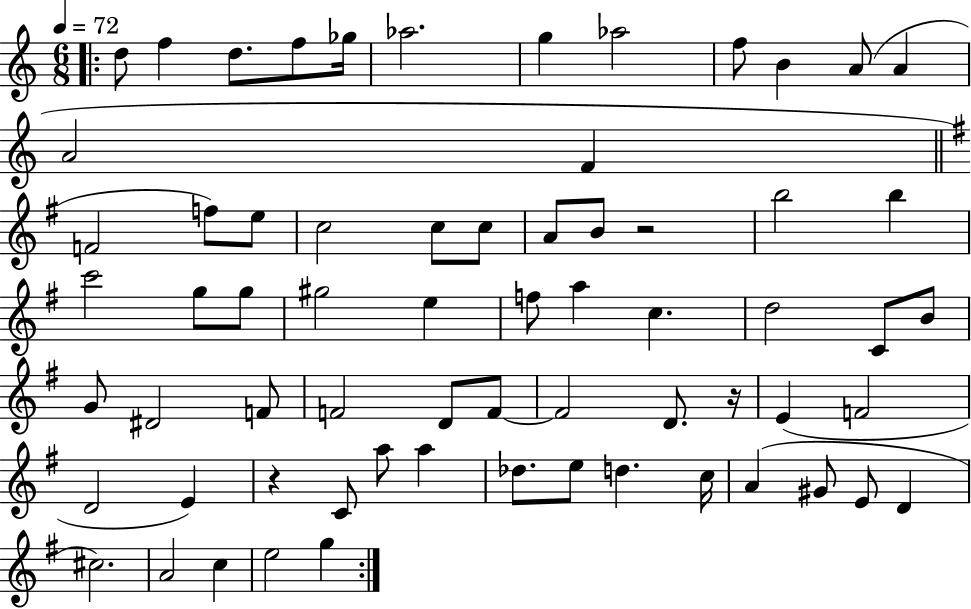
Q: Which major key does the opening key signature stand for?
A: C major